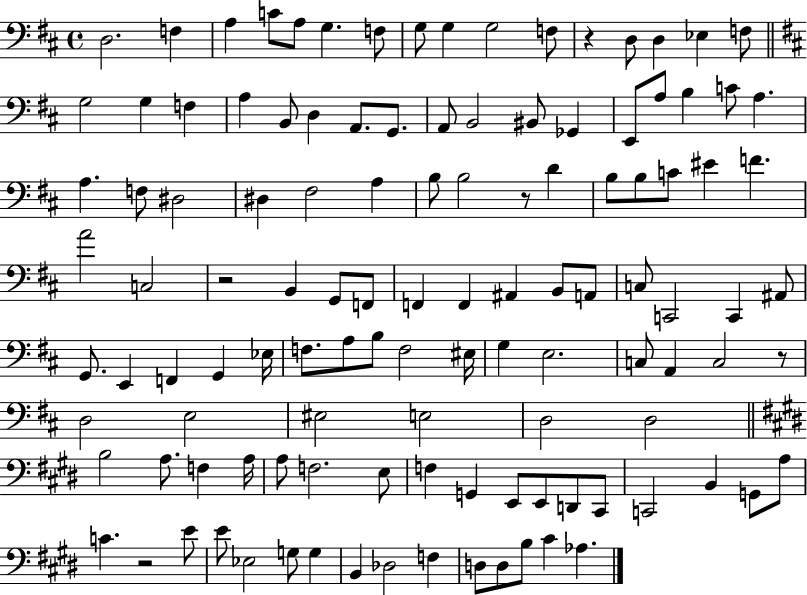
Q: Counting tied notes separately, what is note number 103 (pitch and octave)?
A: G3